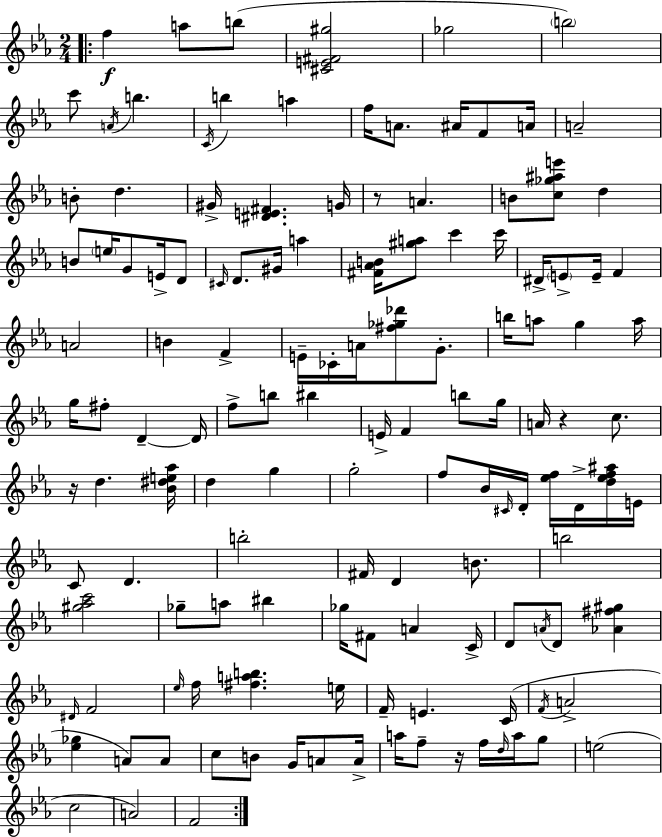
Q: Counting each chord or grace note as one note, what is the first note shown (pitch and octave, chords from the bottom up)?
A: F5